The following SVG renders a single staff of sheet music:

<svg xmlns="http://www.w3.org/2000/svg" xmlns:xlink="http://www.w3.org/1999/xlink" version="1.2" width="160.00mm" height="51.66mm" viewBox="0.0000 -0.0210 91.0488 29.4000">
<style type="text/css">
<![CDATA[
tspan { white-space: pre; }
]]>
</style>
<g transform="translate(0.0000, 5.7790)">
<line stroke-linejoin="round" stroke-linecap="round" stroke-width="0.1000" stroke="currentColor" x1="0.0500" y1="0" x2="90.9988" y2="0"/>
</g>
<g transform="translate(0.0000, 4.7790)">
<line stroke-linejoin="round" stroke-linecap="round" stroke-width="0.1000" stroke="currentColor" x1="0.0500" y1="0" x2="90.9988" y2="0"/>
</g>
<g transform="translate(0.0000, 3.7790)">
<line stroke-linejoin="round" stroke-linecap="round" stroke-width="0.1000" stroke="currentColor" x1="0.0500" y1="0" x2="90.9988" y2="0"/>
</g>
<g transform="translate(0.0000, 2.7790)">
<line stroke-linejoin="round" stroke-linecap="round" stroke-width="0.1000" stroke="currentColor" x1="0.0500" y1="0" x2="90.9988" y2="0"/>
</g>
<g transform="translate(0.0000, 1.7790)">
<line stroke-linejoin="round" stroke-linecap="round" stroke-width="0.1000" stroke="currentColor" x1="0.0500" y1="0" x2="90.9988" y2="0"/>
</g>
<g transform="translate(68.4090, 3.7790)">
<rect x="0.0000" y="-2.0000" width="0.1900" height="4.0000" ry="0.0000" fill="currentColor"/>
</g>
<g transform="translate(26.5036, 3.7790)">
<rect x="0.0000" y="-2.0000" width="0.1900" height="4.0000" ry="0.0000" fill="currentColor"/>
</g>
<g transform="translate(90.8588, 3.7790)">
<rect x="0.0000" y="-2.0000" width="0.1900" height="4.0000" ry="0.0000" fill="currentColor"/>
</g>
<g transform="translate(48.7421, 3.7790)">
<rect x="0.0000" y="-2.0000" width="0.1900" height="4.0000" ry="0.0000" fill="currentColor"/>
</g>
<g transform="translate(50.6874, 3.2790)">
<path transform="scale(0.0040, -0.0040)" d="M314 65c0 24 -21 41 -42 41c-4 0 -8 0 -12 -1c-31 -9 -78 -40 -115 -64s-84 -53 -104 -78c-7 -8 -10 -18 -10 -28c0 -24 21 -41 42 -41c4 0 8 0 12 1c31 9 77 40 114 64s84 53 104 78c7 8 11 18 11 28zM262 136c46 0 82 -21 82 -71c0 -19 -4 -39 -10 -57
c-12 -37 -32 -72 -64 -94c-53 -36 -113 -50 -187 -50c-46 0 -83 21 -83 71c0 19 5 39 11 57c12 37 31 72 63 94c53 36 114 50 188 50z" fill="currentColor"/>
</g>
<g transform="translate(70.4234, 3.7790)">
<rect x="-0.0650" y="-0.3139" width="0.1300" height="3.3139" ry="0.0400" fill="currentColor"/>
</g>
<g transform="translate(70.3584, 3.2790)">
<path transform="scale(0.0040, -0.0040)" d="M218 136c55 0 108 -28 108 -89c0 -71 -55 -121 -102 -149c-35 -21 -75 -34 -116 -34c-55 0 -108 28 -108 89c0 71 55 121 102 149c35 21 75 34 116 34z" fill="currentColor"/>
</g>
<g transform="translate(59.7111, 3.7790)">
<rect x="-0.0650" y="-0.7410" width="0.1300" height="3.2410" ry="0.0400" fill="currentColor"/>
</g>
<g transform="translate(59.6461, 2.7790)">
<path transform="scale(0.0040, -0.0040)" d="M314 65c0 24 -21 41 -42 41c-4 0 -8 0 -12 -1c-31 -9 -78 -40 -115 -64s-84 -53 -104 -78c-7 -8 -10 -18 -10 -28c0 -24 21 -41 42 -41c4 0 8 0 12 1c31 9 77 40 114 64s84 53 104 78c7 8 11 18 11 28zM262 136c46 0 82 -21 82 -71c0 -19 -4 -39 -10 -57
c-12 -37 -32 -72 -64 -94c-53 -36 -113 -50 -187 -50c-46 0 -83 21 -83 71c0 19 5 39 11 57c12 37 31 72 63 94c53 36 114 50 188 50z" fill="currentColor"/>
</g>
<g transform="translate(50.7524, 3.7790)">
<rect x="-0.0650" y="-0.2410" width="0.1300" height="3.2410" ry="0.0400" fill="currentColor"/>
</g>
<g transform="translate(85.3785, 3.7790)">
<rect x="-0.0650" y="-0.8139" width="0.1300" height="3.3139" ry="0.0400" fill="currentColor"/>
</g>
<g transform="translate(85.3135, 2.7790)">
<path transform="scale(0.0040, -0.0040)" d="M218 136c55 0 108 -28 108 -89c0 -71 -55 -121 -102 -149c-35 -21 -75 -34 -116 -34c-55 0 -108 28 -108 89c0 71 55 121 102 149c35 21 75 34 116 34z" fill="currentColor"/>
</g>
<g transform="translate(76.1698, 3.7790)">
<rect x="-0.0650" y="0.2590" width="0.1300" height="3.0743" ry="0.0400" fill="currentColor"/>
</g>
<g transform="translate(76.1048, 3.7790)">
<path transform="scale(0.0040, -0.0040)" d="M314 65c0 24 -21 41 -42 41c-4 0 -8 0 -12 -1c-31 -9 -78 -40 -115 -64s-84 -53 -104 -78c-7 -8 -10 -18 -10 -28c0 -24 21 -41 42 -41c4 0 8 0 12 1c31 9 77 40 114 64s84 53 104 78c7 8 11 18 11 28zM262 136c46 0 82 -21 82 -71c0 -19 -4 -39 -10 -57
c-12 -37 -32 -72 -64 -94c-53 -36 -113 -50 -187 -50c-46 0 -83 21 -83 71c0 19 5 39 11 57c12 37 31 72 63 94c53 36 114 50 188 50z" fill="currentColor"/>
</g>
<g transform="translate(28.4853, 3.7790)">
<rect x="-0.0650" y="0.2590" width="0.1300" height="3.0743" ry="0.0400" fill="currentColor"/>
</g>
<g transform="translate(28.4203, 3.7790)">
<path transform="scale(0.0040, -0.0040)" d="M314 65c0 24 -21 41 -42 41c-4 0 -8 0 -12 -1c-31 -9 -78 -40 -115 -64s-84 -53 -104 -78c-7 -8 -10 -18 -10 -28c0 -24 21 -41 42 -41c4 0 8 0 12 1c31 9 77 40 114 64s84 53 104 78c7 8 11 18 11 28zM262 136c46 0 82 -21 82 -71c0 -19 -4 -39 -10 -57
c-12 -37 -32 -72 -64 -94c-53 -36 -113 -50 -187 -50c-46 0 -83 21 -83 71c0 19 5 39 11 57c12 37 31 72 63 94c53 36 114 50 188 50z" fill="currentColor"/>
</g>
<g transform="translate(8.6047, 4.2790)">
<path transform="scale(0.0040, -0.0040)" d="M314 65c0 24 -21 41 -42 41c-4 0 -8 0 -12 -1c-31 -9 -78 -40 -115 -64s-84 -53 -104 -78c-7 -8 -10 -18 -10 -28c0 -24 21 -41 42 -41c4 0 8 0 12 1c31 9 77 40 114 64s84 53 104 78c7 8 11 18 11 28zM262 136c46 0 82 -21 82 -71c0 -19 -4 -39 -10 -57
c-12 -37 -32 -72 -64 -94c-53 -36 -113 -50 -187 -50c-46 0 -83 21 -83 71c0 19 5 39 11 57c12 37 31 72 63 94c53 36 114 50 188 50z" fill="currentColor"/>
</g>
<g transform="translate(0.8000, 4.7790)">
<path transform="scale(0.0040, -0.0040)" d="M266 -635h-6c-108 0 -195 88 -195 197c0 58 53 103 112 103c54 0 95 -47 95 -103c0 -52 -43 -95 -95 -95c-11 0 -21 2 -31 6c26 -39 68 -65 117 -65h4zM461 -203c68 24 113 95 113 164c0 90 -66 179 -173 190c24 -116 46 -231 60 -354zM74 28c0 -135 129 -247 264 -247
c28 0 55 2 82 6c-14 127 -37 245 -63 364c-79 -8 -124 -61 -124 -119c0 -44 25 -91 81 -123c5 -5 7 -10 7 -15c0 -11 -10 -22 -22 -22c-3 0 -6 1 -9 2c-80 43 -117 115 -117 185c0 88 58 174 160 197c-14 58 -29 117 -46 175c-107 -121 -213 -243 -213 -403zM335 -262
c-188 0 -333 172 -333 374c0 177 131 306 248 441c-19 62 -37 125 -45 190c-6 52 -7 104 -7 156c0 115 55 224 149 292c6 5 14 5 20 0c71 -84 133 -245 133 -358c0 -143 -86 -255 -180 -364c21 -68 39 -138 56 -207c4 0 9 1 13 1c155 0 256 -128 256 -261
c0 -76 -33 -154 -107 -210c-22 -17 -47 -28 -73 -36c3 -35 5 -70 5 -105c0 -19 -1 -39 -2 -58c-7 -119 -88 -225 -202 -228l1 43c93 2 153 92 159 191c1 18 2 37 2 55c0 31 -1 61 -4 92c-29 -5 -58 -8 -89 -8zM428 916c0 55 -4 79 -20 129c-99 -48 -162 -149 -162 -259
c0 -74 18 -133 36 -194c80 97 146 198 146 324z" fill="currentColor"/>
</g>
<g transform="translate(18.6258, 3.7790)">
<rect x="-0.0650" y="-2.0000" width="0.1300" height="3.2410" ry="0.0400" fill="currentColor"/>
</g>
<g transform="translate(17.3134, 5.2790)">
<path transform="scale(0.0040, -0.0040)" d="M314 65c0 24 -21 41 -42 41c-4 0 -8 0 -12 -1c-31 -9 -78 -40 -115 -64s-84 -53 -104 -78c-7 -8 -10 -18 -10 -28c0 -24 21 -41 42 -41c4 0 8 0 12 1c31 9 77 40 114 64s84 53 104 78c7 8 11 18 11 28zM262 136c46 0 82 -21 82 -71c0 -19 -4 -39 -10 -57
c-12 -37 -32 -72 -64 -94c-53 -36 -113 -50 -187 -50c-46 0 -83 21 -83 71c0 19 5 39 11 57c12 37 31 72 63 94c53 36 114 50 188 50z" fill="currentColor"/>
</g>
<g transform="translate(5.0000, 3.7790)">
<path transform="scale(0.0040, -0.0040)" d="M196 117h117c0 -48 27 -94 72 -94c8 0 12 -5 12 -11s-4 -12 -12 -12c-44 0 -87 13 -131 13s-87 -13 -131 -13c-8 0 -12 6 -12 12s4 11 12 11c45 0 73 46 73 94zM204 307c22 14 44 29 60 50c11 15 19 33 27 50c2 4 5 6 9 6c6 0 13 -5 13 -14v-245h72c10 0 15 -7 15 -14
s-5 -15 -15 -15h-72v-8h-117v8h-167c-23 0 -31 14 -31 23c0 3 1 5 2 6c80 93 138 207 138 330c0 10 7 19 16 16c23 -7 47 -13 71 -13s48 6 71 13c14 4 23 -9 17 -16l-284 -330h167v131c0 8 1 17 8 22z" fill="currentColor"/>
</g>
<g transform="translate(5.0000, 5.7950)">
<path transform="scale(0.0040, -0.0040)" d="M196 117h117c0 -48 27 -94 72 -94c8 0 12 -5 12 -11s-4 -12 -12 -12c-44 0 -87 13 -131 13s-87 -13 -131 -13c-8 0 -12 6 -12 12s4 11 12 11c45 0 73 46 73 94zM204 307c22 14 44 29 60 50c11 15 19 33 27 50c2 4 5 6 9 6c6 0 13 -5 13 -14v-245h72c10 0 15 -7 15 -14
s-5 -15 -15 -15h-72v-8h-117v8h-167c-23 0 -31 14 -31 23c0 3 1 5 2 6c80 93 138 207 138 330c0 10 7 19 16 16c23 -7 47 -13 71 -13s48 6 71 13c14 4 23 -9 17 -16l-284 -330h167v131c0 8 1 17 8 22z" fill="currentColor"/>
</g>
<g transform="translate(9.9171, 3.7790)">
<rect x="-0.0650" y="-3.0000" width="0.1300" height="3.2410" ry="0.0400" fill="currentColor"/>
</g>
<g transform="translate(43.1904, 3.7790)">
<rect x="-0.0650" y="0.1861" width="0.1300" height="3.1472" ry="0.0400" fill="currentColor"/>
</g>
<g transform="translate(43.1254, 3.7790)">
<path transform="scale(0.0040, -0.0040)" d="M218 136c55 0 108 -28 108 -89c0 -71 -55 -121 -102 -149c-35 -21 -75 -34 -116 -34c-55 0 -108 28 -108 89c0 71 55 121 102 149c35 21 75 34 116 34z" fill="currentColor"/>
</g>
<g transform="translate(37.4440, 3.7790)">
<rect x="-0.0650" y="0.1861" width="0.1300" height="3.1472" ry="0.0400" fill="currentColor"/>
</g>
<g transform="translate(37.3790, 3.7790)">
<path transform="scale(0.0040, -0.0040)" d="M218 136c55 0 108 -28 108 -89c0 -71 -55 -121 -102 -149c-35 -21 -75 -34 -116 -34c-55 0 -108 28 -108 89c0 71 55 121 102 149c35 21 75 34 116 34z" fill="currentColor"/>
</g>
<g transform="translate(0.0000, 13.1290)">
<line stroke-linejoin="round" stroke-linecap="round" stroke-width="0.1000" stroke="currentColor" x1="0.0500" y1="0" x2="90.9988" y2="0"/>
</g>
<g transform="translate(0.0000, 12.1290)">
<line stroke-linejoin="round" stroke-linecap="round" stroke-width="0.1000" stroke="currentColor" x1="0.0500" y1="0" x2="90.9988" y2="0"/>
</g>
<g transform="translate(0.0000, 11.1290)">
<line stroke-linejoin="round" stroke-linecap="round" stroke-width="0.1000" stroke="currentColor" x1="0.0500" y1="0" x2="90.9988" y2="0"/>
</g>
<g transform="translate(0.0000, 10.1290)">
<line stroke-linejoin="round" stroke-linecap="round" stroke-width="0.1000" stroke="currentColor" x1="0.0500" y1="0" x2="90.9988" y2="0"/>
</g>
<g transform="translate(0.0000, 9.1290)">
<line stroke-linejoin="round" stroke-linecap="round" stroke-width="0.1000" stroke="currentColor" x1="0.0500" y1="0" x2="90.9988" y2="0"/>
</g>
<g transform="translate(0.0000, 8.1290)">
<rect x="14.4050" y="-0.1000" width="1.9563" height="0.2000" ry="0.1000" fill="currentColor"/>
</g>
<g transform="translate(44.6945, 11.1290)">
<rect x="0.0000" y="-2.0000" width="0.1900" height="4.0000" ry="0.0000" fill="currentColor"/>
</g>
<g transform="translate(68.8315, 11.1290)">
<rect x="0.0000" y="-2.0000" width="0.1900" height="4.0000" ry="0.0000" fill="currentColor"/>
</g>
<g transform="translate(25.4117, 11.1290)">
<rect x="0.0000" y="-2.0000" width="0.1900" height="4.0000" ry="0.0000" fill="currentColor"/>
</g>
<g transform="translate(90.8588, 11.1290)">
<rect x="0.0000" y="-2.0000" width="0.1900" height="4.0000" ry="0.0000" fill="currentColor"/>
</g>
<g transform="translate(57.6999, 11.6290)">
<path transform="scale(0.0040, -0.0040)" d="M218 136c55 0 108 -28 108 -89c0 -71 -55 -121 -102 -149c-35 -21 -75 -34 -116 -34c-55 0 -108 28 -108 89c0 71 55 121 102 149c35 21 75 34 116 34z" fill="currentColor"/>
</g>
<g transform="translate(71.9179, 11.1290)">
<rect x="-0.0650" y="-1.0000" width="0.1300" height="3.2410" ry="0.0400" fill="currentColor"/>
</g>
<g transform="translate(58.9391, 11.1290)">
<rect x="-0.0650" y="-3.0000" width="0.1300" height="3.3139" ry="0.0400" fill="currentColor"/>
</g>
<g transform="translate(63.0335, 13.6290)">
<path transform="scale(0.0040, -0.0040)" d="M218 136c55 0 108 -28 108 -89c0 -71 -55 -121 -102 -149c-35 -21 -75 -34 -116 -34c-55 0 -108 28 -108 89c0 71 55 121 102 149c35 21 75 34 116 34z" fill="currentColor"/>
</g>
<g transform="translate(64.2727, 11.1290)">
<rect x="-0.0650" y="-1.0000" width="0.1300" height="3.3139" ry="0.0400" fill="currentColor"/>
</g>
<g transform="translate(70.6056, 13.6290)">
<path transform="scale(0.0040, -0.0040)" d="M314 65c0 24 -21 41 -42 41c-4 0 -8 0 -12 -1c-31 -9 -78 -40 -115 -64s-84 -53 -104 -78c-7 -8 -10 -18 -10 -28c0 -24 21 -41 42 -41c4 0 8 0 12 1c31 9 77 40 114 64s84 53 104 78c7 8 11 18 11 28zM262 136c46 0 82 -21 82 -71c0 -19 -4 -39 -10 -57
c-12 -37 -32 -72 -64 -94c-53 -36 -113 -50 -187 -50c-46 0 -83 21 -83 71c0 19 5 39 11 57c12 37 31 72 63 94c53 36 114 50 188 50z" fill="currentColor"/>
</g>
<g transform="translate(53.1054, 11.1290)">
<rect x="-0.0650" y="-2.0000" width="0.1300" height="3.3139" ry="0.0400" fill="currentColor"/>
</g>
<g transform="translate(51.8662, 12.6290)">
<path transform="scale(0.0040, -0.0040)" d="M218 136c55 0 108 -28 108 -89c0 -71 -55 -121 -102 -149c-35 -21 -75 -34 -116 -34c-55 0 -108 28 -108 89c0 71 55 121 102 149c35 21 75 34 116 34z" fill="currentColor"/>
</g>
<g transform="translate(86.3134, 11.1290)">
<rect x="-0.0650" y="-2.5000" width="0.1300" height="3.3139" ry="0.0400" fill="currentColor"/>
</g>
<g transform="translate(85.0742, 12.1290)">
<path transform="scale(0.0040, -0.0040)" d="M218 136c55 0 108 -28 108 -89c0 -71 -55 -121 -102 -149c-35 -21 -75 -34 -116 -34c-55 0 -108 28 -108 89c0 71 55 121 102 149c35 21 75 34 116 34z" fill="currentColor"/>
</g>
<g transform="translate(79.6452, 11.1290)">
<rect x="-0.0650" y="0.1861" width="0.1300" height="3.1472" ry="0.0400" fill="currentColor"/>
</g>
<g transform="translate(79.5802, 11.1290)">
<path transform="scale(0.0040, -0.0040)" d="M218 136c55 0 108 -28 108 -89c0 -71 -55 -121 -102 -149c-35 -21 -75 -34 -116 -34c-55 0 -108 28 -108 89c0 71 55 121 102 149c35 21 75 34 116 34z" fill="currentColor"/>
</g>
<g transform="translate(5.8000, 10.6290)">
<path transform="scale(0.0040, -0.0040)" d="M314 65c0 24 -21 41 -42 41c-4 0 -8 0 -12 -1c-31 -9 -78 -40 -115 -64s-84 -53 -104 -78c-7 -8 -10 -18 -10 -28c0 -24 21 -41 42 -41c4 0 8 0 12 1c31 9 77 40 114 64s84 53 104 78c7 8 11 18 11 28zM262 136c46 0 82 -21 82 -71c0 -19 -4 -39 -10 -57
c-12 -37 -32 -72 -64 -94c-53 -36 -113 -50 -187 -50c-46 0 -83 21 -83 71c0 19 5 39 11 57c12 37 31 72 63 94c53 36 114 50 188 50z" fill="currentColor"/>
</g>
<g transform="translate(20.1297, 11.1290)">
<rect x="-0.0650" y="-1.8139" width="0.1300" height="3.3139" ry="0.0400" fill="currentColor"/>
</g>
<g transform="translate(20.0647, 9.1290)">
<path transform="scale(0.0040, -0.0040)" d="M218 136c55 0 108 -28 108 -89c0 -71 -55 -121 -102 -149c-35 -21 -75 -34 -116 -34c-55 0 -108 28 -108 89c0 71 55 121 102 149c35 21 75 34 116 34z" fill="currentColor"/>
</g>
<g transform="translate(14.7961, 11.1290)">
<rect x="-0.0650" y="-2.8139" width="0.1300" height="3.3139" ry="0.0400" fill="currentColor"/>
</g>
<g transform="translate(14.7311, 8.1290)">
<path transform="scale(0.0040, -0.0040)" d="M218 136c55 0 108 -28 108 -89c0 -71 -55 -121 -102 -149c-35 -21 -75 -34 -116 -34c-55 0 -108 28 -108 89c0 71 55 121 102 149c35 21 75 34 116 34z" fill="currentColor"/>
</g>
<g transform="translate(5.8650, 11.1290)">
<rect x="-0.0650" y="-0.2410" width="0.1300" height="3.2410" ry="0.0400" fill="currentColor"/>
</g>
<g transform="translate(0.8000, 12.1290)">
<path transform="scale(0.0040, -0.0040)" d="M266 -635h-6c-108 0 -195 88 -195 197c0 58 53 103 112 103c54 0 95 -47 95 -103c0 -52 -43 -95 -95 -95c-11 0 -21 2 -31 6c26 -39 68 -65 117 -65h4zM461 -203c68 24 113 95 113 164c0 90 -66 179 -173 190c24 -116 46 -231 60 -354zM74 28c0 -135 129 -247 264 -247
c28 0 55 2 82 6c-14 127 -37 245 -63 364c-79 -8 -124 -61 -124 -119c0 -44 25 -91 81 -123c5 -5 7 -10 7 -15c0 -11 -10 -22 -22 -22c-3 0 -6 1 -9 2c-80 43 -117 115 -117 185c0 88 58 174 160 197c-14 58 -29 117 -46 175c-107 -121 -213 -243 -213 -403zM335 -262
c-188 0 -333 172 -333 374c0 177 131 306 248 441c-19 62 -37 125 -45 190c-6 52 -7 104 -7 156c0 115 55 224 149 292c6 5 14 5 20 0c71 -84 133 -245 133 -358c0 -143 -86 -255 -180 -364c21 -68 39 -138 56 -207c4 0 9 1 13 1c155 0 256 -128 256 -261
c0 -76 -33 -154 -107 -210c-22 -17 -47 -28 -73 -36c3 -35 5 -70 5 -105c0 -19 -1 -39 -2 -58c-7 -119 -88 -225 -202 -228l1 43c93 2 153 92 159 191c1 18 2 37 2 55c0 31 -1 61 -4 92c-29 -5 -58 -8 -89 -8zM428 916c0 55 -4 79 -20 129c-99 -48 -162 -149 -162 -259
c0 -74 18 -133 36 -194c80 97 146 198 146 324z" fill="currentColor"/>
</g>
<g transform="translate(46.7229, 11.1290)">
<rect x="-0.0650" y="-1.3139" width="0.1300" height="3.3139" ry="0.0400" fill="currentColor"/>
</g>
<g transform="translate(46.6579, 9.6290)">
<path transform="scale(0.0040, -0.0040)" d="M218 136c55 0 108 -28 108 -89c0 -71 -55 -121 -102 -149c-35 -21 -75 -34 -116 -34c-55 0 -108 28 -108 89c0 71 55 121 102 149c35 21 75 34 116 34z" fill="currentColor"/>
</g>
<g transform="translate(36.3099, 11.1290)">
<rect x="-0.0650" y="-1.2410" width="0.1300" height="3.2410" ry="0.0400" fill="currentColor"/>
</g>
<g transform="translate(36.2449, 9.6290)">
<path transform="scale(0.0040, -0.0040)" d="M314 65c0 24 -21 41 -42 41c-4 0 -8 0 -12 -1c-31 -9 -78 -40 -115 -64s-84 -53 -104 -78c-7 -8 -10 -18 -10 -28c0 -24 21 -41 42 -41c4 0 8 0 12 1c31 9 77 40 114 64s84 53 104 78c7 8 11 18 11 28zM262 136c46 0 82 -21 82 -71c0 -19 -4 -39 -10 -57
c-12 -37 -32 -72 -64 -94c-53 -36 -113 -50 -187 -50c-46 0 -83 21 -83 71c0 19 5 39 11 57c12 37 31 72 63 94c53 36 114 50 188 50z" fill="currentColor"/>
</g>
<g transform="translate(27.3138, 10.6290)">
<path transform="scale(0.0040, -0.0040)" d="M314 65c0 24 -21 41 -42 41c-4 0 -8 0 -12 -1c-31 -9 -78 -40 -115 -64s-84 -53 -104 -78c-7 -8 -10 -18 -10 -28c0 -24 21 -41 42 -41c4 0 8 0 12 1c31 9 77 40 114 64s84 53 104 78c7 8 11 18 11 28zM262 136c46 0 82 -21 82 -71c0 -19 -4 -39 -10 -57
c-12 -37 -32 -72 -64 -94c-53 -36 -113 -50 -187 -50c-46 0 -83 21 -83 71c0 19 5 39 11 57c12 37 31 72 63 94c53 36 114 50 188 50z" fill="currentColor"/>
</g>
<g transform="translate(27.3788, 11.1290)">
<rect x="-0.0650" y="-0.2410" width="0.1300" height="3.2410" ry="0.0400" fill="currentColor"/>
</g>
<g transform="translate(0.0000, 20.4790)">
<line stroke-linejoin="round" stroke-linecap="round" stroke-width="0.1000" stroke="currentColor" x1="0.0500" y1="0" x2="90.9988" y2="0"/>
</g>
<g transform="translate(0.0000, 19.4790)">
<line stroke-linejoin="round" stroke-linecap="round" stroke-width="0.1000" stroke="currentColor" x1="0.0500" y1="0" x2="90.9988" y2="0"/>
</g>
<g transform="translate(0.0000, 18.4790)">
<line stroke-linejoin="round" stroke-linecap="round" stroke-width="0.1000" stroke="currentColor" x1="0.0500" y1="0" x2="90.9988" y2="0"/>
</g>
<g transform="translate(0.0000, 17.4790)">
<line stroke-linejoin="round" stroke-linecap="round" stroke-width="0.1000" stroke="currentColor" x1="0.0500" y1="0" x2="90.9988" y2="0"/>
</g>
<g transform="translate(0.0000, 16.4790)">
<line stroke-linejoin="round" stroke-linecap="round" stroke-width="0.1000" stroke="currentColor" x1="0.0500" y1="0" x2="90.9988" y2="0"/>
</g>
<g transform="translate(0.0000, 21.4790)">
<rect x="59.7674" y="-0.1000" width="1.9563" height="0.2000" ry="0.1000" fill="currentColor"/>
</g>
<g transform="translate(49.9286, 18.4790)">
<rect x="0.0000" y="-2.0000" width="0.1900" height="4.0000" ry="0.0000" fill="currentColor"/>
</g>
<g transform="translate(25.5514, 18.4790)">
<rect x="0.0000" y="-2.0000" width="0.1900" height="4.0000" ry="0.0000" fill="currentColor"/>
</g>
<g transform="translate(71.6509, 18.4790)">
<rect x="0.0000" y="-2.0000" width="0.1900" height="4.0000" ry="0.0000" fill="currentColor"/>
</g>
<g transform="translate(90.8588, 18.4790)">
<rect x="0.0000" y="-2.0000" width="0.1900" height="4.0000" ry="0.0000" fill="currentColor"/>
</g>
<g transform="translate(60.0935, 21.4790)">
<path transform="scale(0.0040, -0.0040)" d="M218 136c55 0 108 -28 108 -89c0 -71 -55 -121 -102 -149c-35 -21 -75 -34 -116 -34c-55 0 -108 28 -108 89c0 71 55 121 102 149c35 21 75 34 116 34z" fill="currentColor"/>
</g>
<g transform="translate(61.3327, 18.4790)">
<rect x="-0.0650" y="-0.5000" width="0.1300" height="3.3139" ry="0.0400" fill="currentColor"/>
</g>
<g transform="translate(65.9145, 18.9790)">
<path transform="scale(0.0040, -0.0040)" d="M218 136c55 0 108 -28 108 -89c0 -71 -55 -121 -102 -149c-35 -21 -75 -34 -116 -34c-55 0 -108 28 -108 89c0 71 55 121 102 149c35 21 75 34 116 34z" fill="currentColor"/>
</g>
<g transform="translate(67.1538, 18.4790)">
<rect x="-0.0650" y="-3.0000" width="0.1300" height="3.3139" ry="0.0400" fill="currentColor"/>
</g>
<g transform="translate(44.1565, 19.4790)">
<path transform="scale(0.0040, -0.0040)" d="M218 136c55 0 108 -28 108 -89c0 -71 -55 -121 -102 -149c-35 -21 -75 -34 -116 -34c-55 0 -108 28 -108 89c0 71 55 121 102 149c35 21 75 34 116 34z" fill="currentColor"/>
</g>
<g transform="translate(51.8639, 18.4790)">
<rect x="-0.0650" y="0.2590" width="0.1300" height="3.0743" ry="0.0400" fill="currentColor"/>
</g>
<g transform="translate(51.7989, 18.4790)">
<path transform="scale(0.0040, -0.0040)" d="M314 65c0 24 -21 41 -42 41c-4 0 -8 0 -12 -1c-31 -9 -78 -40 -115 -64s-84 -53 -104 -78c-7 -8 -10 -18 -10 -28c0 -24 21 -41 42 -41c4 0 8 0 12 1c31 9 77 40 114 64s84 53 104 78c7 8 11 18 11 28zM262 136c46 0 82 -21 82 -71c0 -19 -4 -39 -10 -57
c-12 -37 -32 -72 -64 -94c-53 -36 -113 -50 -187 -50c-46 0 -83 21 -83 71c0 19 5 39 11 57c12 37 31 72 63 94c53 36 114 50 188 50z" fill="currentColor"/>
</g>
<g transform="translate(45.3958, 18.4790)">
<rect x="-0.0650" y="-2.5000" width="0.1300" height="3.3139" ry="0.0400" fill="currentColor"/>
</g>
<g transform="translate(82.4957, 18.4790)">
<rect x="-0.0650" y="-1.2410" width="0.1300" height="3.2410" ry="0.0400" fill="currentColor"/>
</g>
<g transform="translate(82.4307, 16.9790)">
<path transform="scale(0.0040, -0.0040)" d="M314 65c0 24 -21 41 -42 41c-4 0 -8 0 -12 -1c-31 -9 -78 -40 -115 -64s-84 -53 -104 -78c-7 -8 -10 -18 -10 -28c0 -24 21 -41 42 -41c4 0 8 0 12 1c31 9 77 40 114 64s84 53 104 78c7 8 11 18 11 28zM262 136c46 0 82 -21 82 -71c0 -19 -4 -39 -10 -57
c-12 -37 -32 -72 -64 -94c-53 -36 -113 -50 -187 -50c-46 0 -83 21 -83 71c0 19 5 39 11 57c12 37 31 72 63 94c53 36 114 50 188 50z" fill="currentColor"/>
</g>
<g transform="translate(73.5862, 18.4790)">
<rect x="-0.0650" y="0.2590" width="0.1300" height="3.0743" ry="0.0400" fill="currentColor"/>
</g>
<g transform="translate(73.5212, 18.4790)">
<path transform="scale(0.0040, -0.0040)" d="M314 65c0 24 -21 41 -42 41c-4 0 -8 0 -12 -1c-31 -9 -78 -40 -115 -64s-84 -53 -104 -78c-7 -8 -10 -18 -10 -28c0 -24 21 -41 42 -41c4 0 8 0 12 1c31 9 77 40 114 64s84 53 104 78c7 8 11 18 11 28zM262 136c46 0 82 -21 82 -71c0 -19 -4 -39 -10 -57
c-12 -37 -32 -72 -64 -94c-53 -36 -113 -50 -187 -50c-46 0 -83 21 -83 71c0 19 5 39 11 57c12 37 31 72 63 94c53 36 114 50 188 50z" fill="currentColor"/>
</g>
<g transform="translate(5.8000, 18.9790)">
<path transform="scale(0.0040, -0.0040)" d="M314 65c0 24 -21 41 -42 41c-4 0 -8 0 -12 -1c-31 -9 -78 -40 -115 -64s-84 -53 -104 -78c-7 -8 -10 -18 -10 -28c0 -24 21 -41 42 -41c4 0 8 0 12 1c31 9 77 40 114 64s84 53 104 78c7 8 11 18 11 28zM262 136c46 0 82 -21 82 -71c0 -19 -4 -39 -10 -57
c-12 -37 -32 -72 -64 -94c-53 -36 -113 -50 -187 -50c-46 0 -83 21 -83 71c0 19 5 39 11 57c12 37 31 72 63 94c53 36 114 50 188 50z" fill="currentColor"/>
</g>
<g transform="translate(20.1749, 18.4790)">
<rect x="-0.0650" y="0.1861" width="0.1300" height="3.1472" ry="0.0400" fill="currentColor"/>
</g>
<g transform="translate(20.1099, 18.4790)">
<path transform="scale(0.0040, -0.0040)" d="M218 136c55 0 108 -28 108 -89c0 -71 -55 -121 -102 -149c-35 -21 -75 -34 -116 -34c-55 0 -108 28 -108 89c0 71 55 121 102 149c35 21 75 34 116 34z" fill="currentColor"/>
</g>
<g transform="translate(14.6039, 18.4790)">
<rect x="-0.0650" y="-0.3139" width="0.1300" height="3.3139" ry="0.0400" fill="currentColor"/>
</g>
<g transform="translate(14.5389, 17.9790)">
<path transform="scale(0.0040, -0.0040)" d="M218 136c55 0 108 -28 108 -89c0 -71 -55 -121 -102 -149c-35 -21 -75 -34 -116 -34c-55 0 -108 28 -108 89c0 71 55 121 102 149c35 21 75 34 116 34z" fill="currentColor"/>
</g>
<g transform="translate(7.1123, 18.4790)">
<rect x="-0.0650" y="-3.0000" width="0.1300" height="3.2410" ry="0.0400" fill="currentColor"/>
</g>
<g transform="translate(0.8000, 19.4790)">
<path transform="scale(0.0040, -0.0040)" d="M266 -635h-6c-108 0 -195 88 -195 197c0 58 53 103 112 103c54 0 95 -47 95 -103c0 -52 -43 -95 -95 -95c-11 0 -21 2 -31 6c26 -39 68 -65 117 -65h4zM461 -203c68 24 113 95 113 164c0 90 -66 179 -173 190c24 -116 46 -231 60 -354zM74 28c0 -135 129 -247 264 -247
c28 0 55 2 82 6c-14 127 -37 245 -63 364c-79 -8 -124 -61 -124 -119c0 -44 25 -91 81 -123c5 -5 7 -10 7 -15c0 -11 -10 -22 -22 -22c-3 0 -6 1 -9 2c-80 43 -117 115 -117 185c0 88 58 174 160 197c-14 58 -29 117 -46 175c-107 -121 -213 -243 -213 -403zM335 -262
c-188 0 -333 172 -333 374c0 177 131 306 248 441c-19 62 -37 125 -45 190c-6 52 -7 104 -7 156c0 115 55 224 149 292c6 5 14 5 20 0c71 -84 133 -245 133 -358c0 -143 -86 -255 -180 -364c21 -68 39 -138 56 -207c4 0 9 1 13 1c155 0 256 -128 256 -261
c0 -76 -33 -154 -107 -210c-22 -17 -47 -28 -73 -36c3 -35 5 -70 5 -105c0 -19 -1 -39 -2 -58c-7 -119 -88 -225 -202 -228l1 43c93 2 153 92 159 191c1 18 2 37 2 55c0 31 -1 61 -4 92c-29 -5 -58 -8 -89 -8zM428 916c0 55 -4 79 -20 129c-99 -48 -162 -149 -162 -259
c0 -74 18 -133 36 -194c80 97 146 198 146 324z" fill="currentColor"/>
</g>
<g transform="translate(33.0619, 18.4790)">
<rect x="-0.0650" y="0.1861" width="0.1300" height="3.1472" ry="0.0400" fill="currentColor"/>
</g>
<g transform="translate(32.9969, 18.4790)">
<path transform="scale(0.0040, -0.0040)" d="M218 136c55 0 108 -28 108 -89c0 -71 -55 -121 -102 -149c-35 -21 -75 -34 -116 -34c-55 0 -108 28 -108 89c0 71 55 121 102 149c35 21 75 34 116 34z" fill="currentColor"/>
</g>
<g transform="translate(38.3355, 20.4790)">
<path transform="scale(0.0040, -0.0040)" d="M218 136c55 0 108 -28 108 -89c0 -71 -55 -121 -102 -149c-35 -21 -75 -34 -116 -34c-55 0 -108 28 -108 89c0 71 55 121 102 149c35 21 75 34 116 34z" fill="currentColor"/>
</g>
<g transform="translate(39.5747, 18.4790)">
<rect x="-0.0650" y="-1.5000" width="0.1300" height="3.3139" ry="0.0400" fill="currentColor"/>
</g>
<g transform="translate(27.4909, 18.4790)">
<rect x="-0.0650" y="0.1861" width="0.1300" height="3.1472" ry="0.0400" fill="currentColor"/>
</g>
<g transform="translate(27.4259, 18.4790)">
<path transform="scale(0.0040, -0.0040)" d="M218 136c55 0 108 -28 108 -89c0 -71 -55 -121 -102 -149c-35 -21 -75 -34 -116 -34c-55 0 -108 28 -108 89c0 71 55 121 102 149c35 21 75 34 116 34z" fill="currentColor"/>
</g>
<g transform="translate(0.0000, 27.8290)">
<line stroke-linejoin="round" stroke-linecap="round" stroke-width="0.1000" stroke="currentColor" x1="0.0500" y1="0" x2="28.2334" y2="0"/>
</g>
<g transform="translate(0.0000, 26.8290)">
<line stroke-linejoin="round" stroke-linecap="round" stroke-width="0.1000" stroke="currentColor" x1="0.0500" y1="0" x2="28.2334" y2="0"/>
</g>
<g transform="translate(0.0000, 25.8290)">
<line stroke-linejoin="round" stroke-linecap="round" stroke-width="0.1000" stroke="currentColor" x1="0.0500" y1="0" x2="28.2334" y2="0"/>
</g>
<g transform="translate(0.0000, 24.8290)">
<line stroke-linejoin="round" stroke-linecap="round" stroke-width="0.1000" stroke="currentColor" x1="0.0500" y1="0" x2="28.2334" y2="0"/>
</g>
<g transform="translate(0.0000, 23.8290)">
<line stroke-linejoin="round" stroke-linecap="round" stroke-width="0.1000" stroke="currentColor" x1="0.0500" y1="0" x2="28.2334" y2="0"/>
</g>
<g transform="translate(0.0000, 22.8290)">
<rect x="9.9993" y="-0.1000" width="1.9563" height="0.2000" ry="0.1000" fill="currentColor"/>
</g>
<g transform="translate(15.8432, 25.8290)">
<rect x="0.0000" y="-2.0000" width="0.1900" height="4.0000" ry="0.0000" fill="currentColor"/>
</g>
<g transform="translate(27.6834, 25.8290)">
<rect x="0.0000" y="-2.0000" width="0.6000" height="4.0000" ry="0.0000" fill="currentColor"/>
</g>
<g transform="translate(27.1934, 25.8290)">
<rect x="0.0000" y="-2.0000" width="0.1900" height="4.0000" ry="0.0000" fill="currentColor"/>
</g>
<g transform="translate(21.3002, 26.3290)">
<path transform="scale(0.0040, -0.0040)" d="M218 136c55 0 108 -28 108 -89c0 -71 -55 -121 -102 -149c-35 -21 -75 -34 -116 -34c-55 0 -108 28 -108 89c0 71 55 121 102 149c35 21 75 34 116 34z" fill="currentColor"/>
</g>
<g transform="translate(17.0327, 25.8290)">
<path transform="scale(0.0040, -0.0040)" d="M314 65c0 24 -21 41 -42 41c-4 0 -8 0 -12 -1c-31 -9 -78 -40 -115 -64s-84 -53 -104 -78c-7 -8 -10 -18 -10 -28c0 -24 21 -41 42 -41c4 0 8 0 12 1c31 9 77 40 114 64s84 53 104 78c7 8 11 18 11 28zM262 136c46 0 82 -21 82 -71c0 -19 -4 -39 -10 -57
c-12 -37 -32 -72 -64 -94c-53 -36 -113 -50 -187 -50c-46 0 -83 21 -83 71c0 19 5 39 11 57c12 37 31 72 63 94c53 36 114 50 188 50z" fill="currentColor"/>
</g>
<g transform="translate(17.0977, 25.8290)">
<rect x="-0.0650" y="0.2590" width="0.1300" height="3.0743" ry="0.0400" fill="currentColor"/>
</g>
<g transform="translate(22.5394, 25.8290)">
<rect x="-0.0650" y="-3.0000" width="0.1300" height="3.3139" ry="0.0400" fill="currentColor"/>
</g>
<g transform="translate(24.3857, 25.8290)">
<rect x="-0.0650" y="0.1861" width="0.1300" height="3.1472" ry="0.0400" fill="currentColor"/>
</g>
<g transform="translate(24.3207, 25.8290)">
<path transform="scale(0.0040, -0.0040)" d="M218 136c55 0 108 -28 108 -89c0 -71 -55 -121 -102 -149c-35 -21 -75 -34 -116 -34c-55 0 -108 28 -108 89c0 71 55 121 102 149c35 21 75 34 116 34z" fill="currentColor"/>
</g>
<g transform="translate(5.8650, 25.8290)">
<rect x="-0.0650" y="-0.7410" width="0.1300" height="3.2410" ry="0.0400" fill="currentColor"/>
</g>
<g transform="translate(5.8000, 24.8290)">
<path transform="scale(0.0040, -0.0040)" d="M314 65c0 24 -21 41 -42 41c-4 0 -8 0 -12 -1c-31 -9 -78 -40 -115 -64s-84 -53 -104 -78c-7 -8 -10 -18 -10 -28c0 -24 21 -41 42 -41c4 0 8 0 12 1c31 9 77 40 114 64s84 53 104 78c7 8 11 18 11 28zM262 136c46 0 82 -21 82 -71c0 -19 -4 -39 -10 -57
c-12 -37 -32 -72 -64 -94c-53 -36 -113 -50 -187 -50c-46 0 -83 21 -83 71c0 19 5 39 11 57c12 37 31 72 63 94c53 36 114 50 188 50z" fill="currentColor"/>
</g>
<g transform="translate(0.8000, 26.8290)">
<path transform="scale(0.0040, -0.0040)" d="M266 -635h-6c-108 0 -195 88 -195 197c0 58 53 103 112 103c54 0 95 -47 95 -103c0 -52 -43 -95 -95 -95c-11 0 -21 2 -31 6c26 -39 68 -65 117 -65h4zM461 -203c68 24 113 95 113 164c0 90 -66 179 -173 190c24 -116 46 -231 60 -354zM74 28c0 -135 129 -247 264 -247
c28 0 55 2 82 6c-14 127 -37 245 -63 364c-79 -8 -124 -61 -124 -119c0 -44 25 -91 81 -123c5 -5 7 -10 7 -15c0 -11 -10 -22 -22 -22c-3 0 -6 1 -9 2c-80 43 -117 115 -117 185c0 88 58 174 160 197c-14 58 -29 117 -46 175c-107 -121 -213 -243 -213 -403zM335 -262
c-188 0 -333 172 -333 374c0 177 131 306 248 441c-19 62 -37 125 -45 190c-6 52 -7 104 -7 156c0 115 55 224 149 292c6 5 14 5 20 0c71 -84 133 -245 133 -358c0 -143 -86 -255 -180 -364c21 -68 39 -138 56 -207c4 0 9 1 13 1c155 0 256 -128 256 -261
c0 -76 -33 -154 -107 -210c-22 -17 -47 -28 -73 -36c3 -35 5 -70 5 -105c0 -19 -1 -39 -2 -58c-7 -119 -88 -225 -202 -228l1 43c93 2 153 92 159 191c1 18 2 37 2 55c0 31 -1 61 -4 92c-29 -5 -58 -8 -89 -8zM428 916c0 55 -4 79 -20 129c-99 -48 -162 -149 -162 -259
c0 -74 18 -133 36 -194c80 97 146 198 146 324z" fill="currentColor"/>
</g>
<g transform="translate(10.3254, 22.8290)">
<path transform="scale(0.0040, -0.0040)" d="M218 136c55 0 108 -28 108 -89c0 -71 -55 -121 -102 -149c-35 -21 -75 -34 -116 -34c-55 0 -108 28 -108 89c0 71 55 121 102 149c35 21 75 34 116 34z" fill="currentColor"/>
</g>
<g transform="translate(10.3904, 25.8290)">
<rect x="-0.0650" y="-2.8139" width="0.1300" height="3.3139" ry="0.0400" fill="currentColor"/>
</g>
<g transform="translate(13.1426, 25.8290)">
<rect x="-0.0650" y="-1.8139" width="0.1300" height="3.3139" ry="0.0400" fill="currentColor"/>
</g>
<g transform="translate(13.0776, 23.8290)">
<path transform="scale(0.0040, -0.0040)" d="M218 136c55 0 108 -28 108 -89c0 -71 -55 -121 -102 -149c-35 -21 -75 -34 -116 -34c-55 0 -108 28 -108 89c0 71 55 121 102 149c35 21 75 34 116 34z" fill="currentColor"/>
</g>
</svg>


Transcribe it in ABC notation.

X:1
T:
M:4/4
L:1/8
K:C
A4 F4 | B4 B2 B2 | c4 d4 | c2 B4 d2 |
c4 a2 f2 | c4 e4 | e2 F2 A2 D2 | D4 B2 G2 |
A4 c2 B2 | B2 B2 E2 G2 | B4 C2 A2 | B4 e4 |
d4 a2 f2 | B4 A2 B2 |]